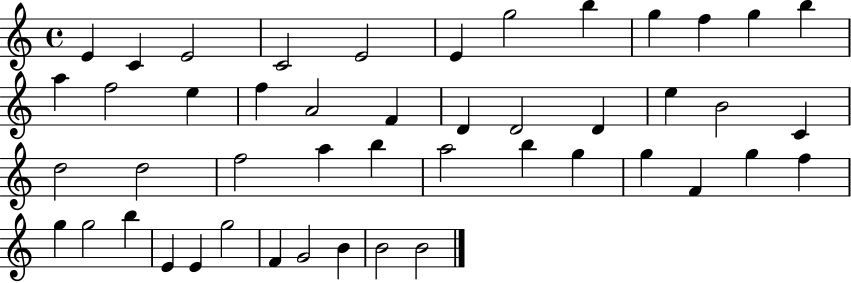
E4/q C4/q E4/h C4/h E4/h E4/q G5/h B5/q G5/q F5/q G5/q B5/q A5/q F5/h E5/q F5/q A4/h F4/q D4/q D4/h D4/q E5/q B4/h C4/q D5/h D5/h F5/h A5/q B5/q A5/h B5/q G5/q G5/q F4/q G5/q F5/q G5/q G5/h B5/q E4/q E4/q G5/h F4/q G4/h B4/q B4/h B4/h